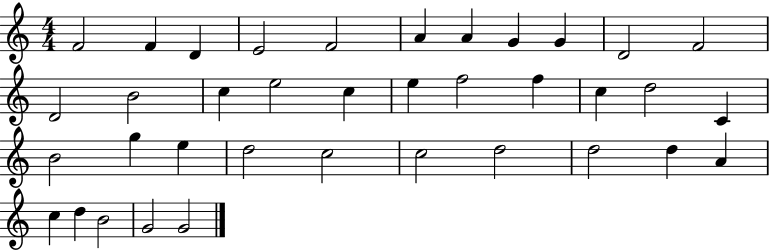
{
  \clef treble
  \numericTimeSignature
  \time 4/4
  \key c \major
  f'2 f'4 d'4 | e'2 f'2 | a'4 a'4 g'4 g'4 | d'2 f'2 | \break d'2 b'2 | c''4 e''2 c''4 | e''4 f''2 f''4 | c''4 d''2 c'4 | \break b'2 g''4 e''4 | d''2 c''2 | c''2 d''2 | d''2 d''4 a'4 | \break c''4 d''4 b'2 | g'2 g'2 | \bar "|."
}